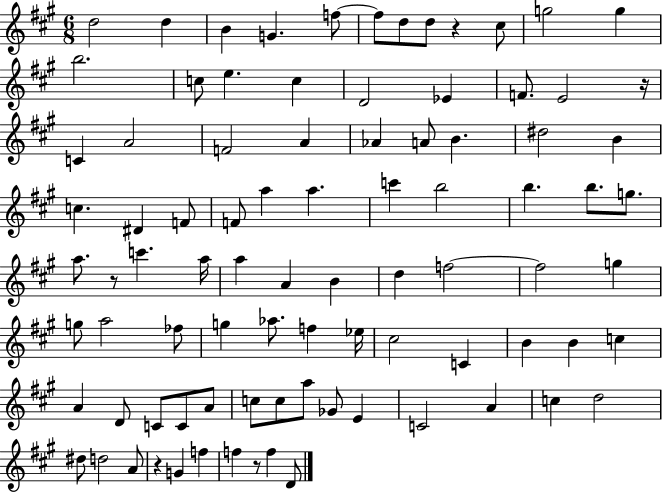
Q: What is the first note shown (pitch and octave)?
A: D5